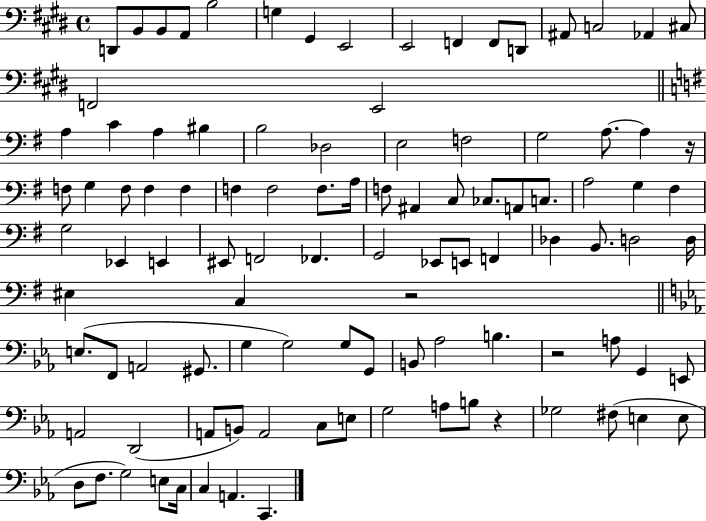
{
  \clef bass
  \time 4/4
  \defaultTimeSignature
  \key e \major
  d,8 b,8 b,8 a,8 b2 | g4 gis,4 e,2 | e,2 f,4 f,8 d,8 | ais,8 c2 aes,4 cis8 | \break f,2 e,2 | \bar "||" \break \key g \major a4 c'4 a4 bis4 | b2 des2 | e2 f2 | g2 a8.~ a4 r16 | \break f8 g4 f8 f4 f4 | f4 f2 f8. a16 | f8 ais,4 c8 ces8. a,8 c8. | a2 g4 fis4 | \break g2 ees,4 e,4 | eis,8 f,2 fes,4. | g,2 ees,8 e,8 f,4 | des4 b,8. d2 d16 | \break eis4 c4 r2 | \bar "||" \break \key ees \major e8.( f,8 a,2 gis,8. | g4 g2) g8 g,8 | b,8 aes2 b4. | r2 a8 g,4 e,8 | \break a,2 d,2( | a,8 b,8) a,2 c8 e8 | g2 a8 b8 r4 | ges2 fis8( e4 e8 | \break d8 f8. g2) e8 c16 | c4 a,4. c,4. | \bar "|."
}